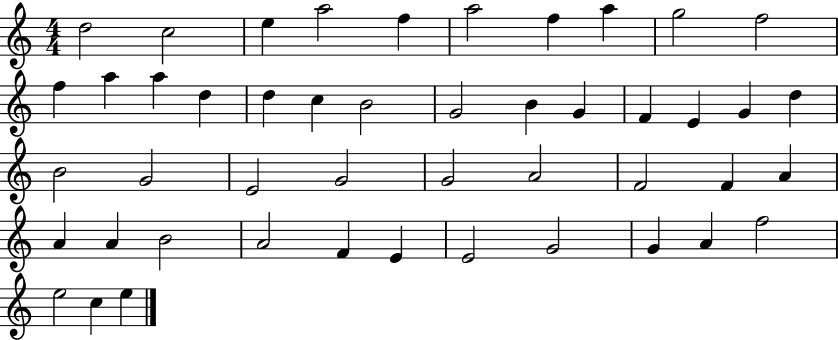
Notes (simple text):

D5/h C5/h E5/q A5/h F5/q A5/h F5/q A5/q G5/h F5/h F5/q A5/q A5/q D5/q D5/q C5/q B4/h G4/h B4/q G4/q F4/q E4/q G4/q D5/q B4/h G4/h E4/h G4/h G4/h A4/h F4/h F4/q A4/q A4/q A4/q B4/h A4/h F4/q E4/q E4/h G4/h G4/q A4/q F5/h E5/h C5/q E5/q